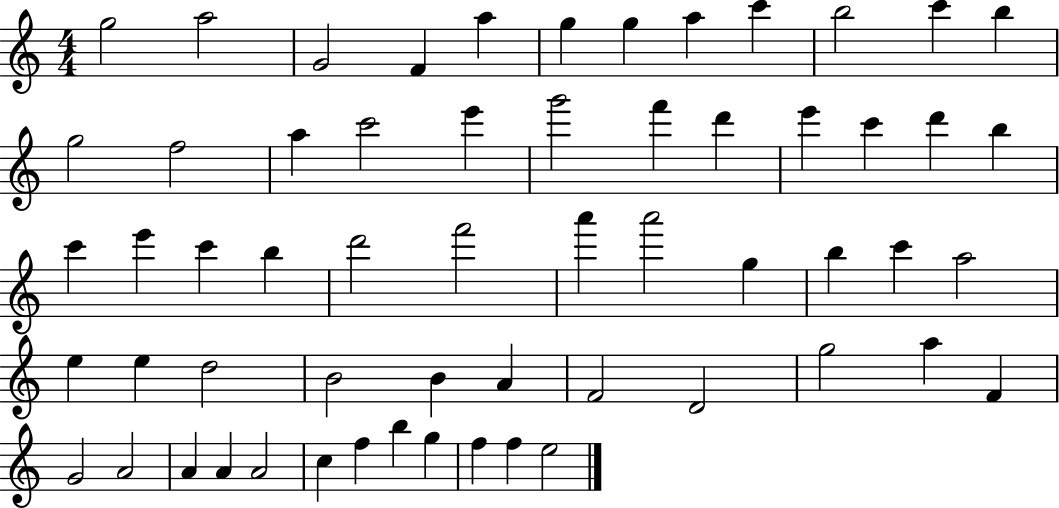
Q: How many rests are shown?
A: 0